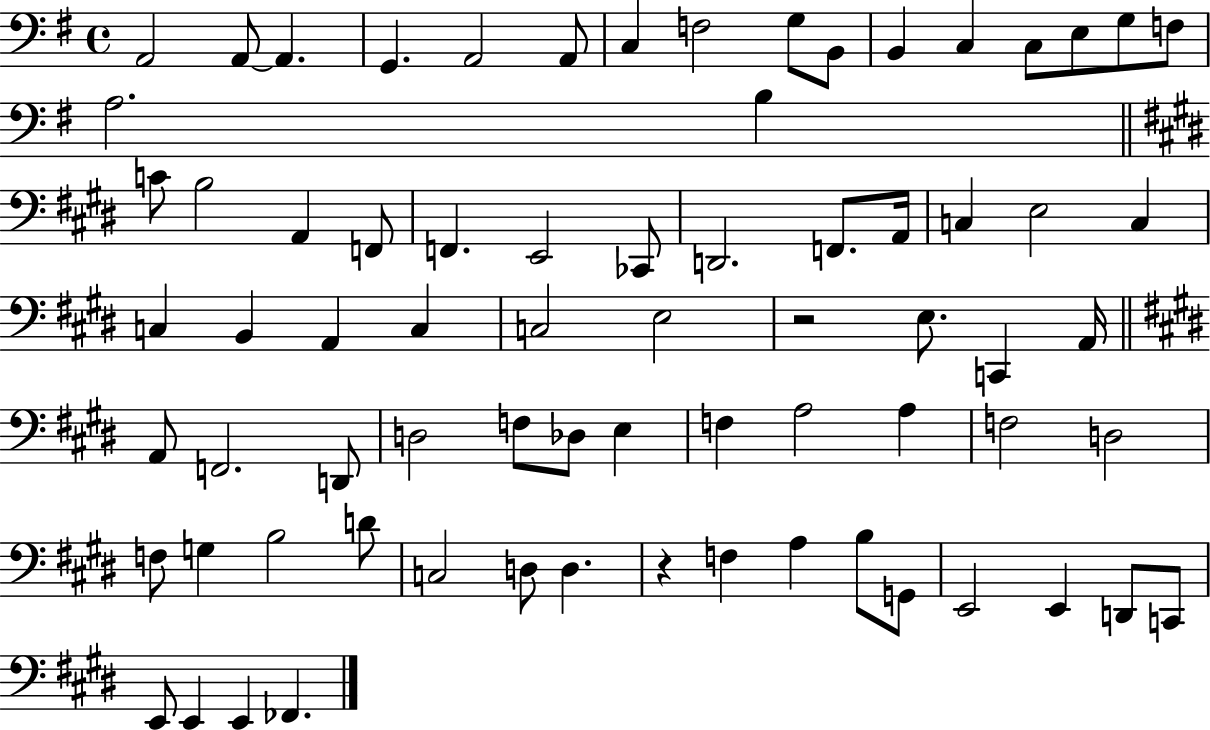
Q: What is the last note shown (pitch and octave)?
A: Fb2